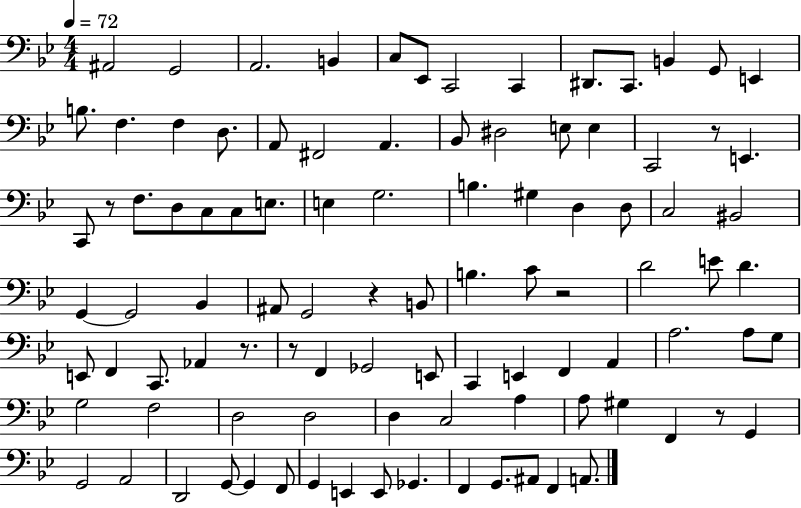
{
  \clef bass
  \numericTimeSignature
  \time 4/4
  \key bes \major
  \tempo 4 = 72
  ais,2 g,2 | a,2. b,4 | c8 ees,8 c,2 c,4 | dis,8. c,8. b,4 g,8 e,4 | \break b8. f4. f4 d8. | a,8 fis,2 a,4. | bes,8 dis2 e8 e4 | c,2 r8 e,4. | \break c,8 r8 f8. d8 c8 c8 e8. | e4 g2. | b4. gis4 d4 d8 | c2 bis,2 | \break g,4~ g,2 bes,4 | ais,8 g,2 r4 b,8 | b4. c'8 r2 | d'2 e'8 d'4. | \break e,8 f,4 c,8. aes,4 r8. | r8 f,4 ges,2 e,8 | c,4 e,4 f,4 a,4 | a2. a8 g8 | \break g2 f2 | d2 d2 | d4 c2 a4 | a8 gis4 f,4 r8 g,4 | \break g,2 a,2 | d,2 g,8~ g,4 f,8 | g,4 e,4 e,8 ges,4. | f,4 g,8. ais,8 f,4 a,8. | \break \bar "|."
}